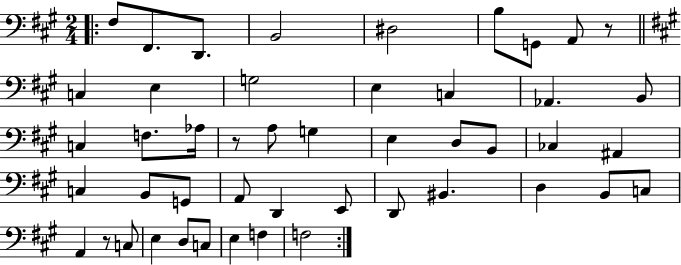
F#3/e F#2/e. D2/e. B2/h D#3/h B3/e G2/e A2/e R/e C3/q E3/q G3/h E3/q C3/q Ab2/q. B2/e C3/q F3/e. Ab3/s R/e A3/e G3/q E3/q D3/e B2/e Cb3/q A#2/q C3/q B2/e G2/e A2/e D2/q E2/e D2/e B#2/q. D3/q B2/e C3/e A2/q R/e C3/e E3/q D3/e C3/e E3/q F3/q F3/h